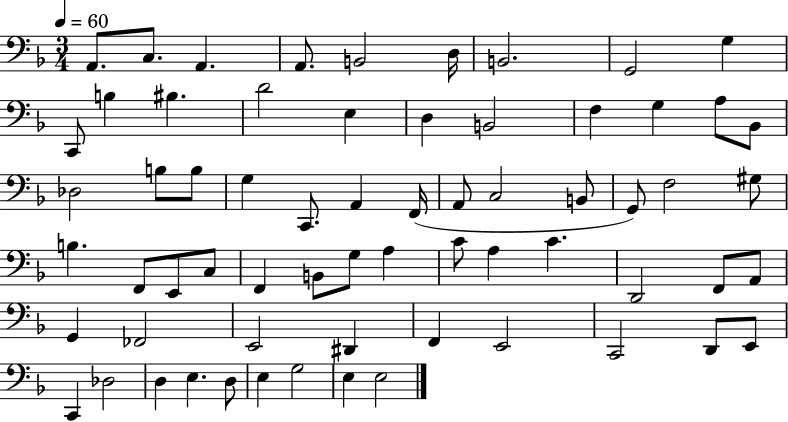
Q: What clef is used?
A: bass